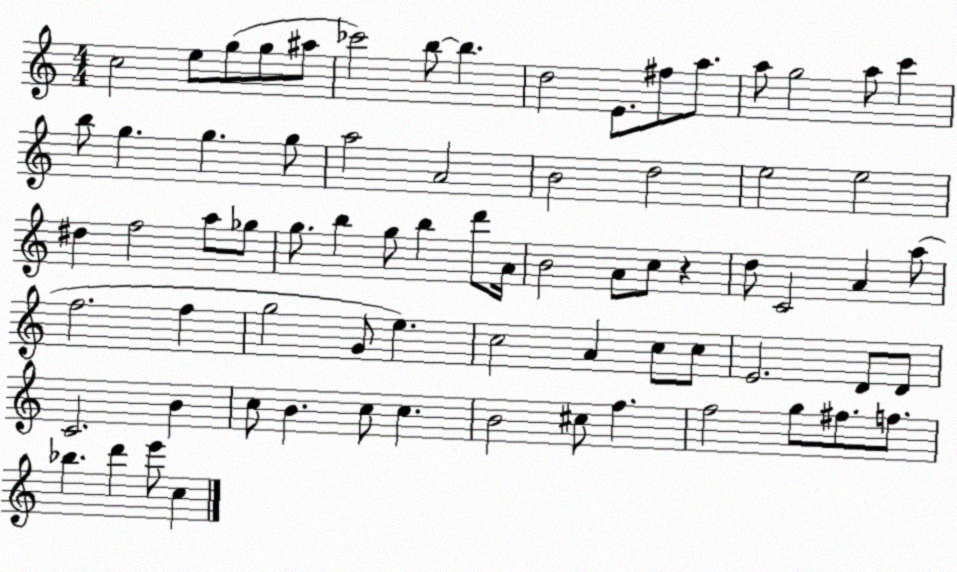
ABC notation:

X:1
T:
M:4/4
L:1/8
K:C
c4 e (g g ^a | _c'4) b- b3 | d4 E3/2 ^f a3/2 | a g4 a c'2 |
b g3 g3 g | a4 A4 | B4 d4 | e4 e4 |
^d2 f4 a _g | g3/2 b2 g b2 d' A/2 | B4 A c z2 | d C4 A2 (a |
f6 f2 | g4 G e3) | c4 A2 c c | E6 D D |
C6 B2 | c B3 c c3 | B4 ^c f3 | f4 g ^f3/2 =f3/2 |
_b3 d'2 e' c2 |]